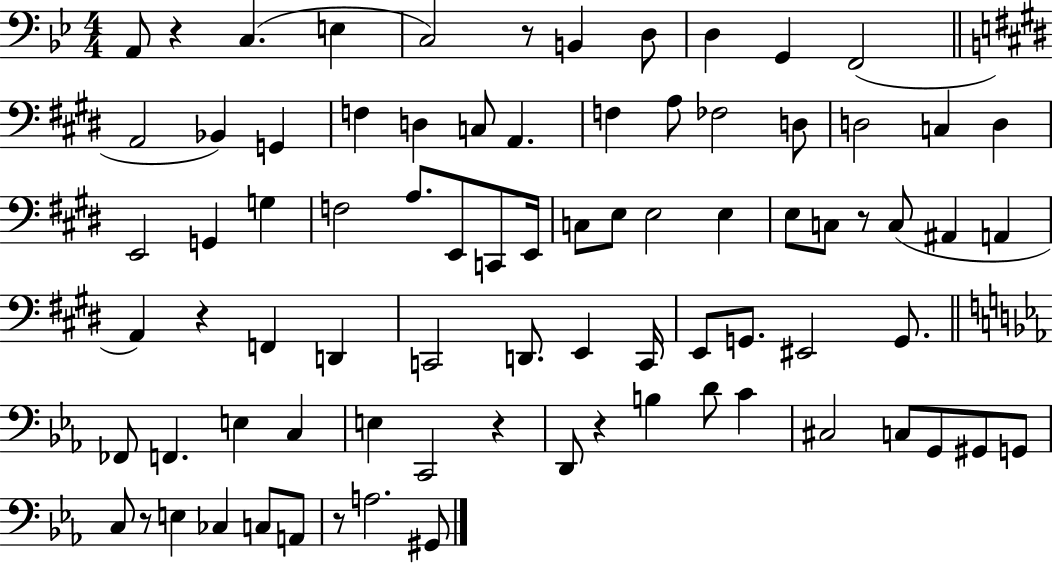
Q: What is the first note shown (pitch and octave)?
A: A2